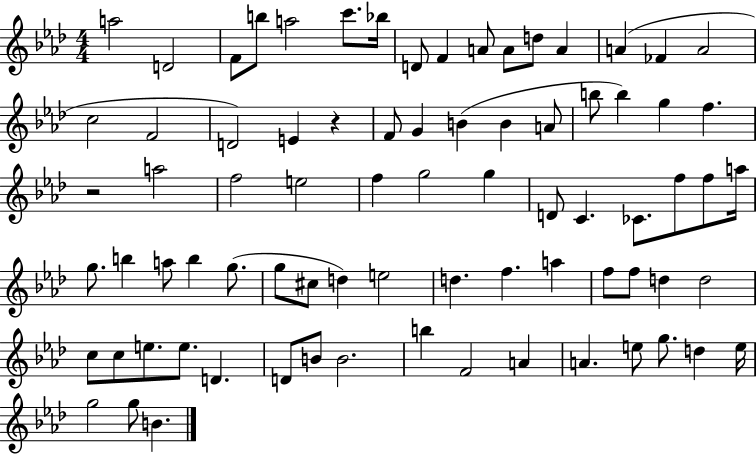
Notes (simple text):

A5/h D4/h F4/e B5/e A5/h C6/e. Bb5/s D4/e F4/q A4/e A4/e D5/e A4/q A4/q Fb4/q A4/h C5/h F4/h D4/h E4/q R/q F4/e G4/q B4/q B4/q A4/e B5/e B5/q G5/q F5/q. R/h A5/h F5/h E5/h F5/q G5/h G5/q D4/e C4/q. Cb4/e. F5/e F5/e A5/s G5/e. B5/q A5/e B5/q G5/e. G5/e C#5/e D5/q E5/h D5/q. F5/q. A5/q F5/e F5/e D5/q D5/h C5/e C5/e E5/e. E5/e. D4/q. D4/e B4/e B4/h. B5/q F4/h A4/q A4/q. E5/e G5/e. D5/q E5/s G5/h G5/e B4/q.